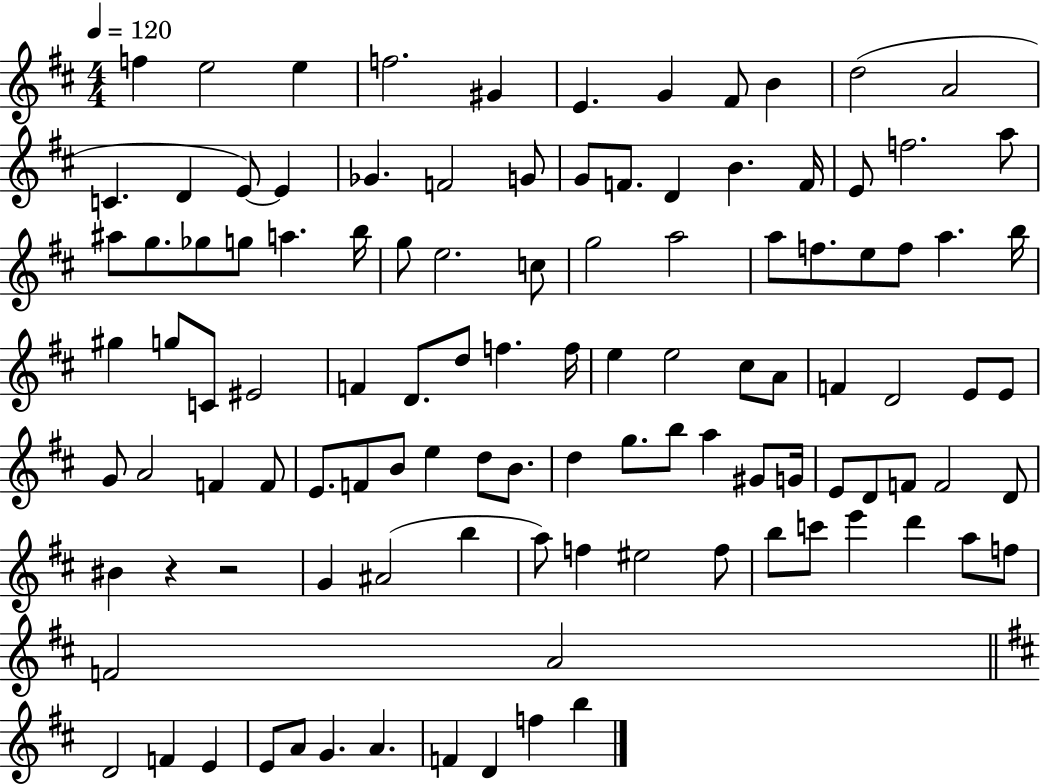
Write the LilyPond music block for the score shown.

{
  \clef treble
  \numericTimeSignature
  \time 4/4
  \key d \major
  \tempo 4 = 120
  f''4 e''2 e''4 | f''2. gis'4 | e'4. g'4 fis'8 b'4 | d''2( a'2 | \break c'4. d'4 e'8~) e'4 | ges'4. f'2 g'8 | g'8 f'8. d'4 b'4. f'16 | e'8 f''2. a''8 | \break ais''8 g''8. ges''8 g''8 a''4. b''16 | g''8 e''2. c''8 | g''2 a''2 | a''8 f''8. e''8 f''8 a''4. b''16 | \break gis''4 g''8 c'8 eis'2 | f'4 d'8. d''8 f''4. f''16 | e''4 e''2 cis''8 a'8 | f'4 d'2 e'8 e'8 | \break g'8 a'2 f'4 f'8 | e'8. f'8 b'8 e''4 d''8 b'8. | d''4 g''8. b''8 a''4 gis'8 g'16 | e'8 d'8 f'8 f'2 d'8 | \break bis'4 r4 r2 | g'4 ais'2( b''4 | a''8) f''4 eis''2 f''8 | b''8 c'''8 e'''4 d'''4 a''8 f''8 | \break f'2 a'2 | \bar "||" \break \key d \major d'2 f'4 e'4 | e'8 a'8 g'4. a'4. | f'4 d'4 f''4 b''4 | \bar "|."
}